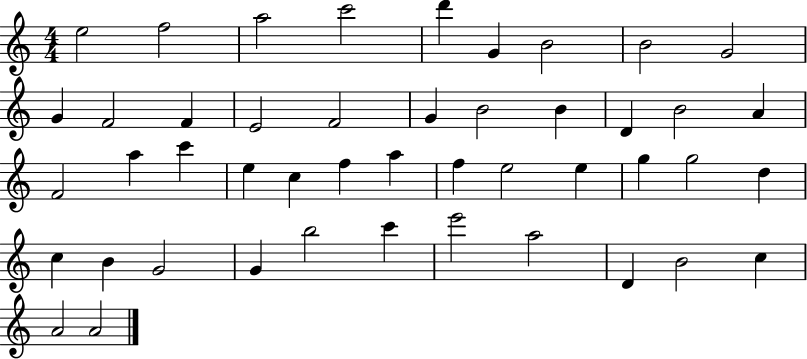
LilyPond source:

{
  \clef treble
  \numericTimeSignature
  \time 4/4
  \key c \major
  e''2 f''2 | a''2 c'''2 | d'''4 g'4 b'2 | b'2 g'2 | \break g'4 f'2 f'4 | e'2 f'2 | g'4 b'2 b'4 | d'4 b'2 a'4 | \break f'2 a''4 c'''4 | e''4 c''4 f''4 a''4 | f''4 e''2 e''4 | g''4 g''2 d''4 | \break c''4 b'4 g'2 | g'4 b''2 c'''4 | e'''2 a''2 | d'4 b'2 c''4 | \break a'2 a'2 | \bar "|."
}